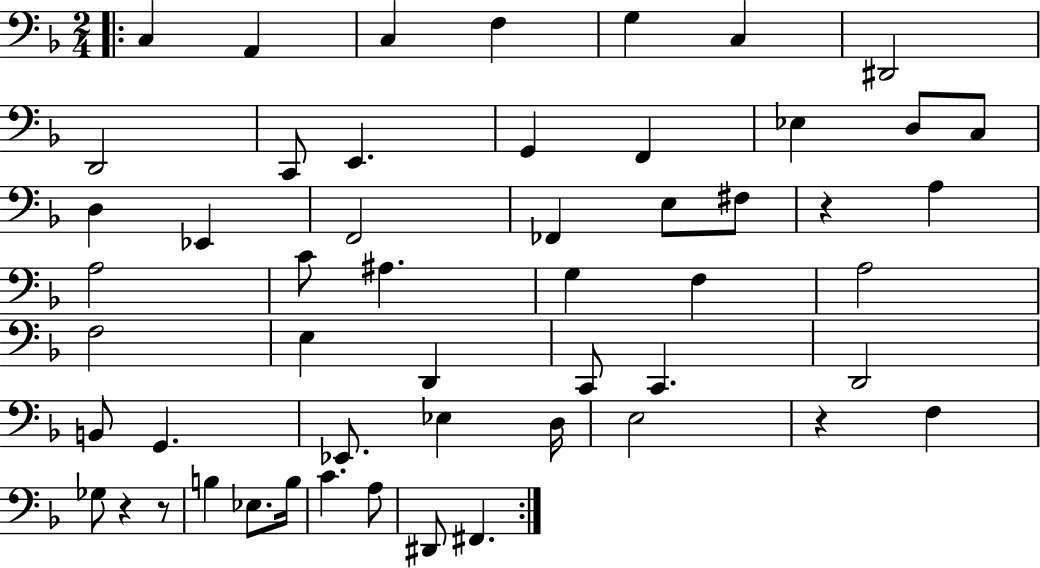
{
  \clef bass
  \numericTimeSignature
  \time 2/4
  \key f \major
  \repeat volta 2 { \bar ".|:" c4 a,4 | c4 f4 | g4 c4 | dis,2 | \break d,2 | c,8 e,4. | g,4 f,4 | ees4 d8 c8 | \break d4 ees,4 | f,2 | fes,4 e8 fis8 | r4 a4 | \break a2 | c'8 ais4. | g4 f4 | a2 | \break f2 | e4 d,4 | c,8 c,4. | d,2 | \break b,8 g,4. | ees,8. ees4 d16 | e2 | r4 f4 | \break ges8 r4 r8 | b4 ees8. b16 | c'4. a8 | dis,8 fis,4. | \break }
}